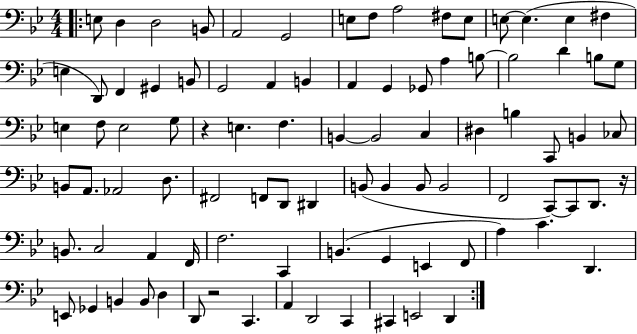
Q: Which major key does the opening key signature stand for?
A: Bb major